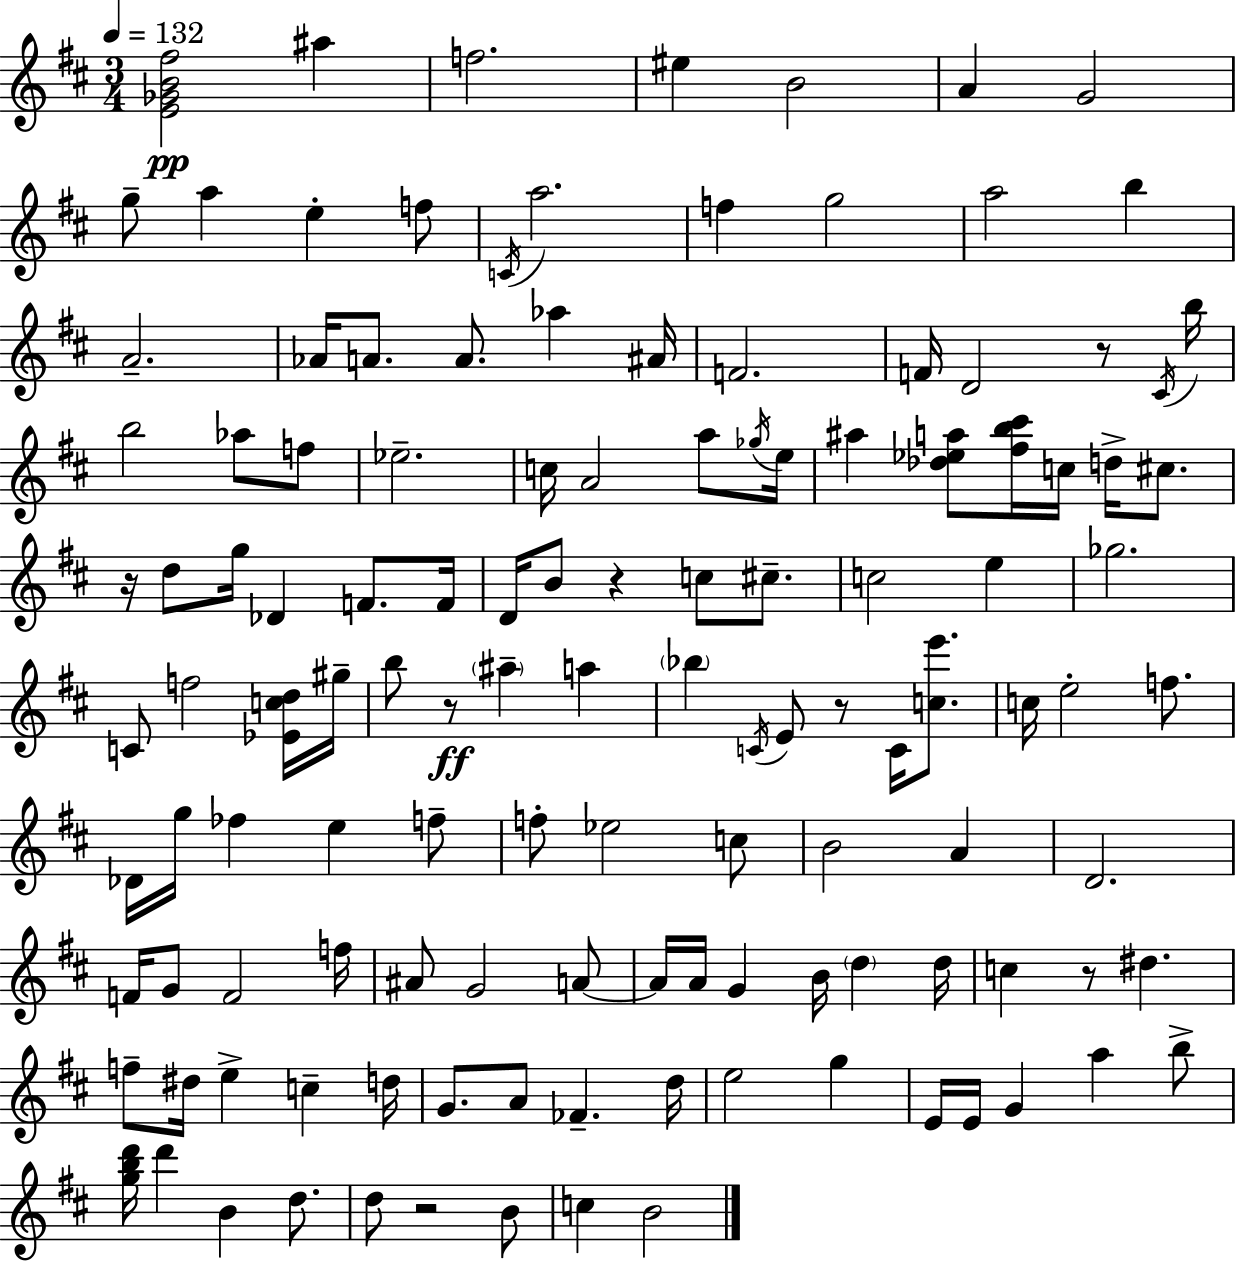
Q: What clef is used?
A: treble